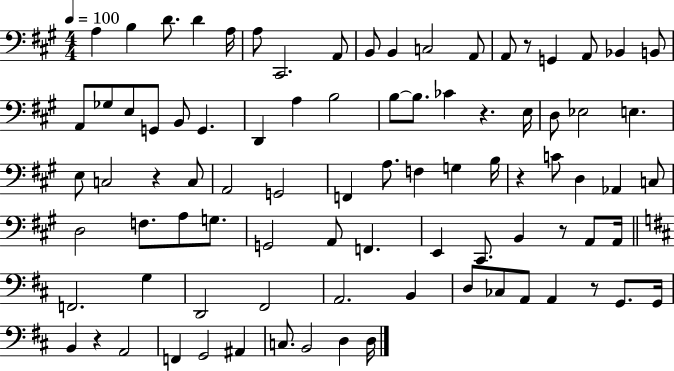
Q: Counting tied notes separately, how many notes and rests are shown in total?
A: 87